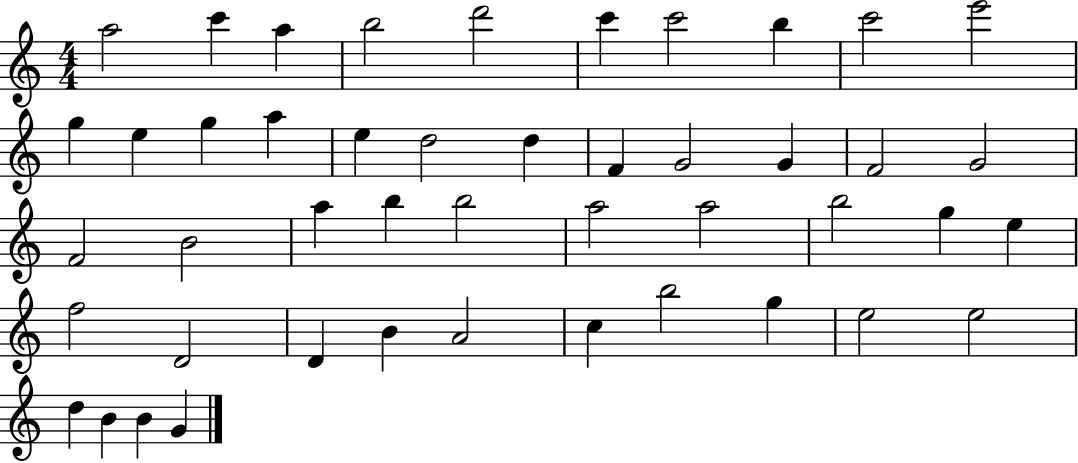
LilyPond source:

{
  \clef treble
  \numericTimeSignature
  \time 4/4
  \key c \major
  a''2 c'''4 a''4 | b''2 d'''2 | c'''4 c'''2 b''4 | c'''2 e'''2 | \break g''4 e''4 g''4 a''4 | e''4 d''2 d''4 | f'4 g'2 g'4 | f'2 g'2 | \break f'2 b'2 | a''4 b''4 b''2 | a''2 a''2 | b''2 g''4 e''4 | \break f''2 d'2 | d'4 b'4 a'2 | c''4 b''2 g''4 | e''2 e''2 | \break d''4 b'4 b'4 g'4 | \bar "|."
}